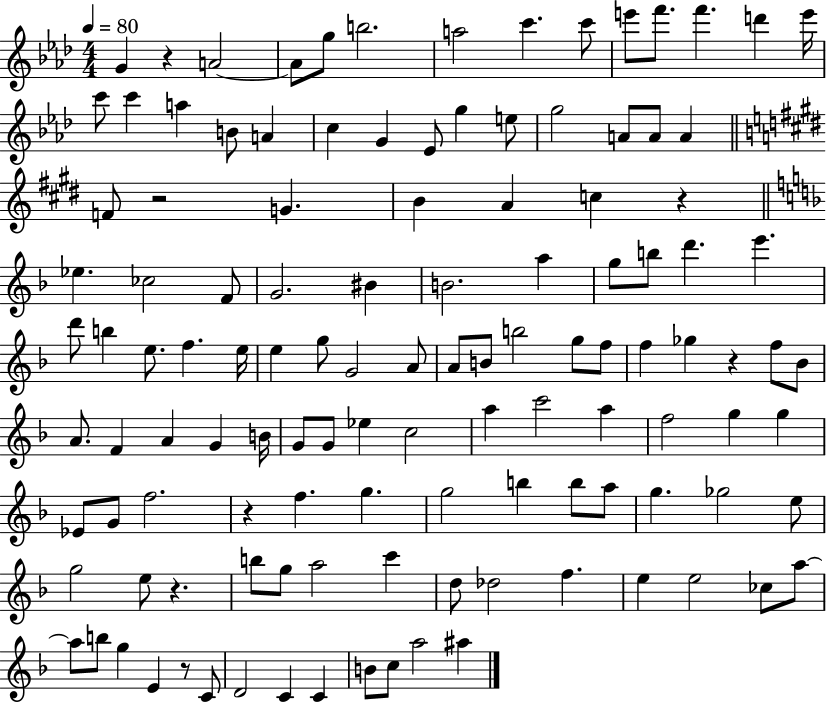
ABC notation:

X:1
T:
M:4/4
L:1/8
Q:1/4=80
K:Ab
G2 z2 =A4- | =A g =b6 | =a4 c'3 c' | =e' f'3/2 f'3 =d'2 =e'/2 |
c' c'2 =a2 =B =A2 | c2 G2 E g2 =e | g4 =A =A =A2 ||
K:E
=F z4 =G3 | B2 A2 =c2 z2 ||
K:Dm
_e3 _c4 F | G6 ^B2 | =B6 a2 | g =b d'3 e'3 |
d' =b2 e3/2 f3 e/2 | e2 g G4 A | A =B =b4 g f | f2 _g2 z2 f B |
A3/2 F2 A2 G2 =B/2 | G G _e2 c4 | a2 c'4 a2 | f4 g2 g2 |
_E G f6 | z2 f3 g3 | g4 =b2 =b a | g3 _g4 e |
g4 e z3 | =b g a4 c'2 | d _d4 f3 | e2 e4 _c a- |
a =b g2 E2 z C | D4 C2 C2 | =B c a4 ^a2 |]